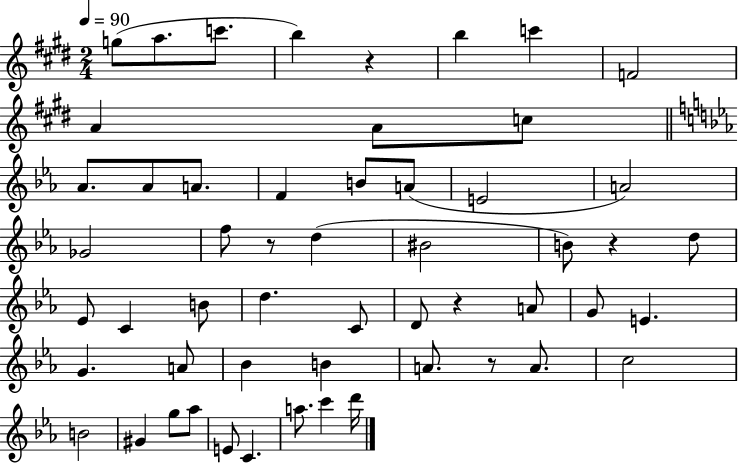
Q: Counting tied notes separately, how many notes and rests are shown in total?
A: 54